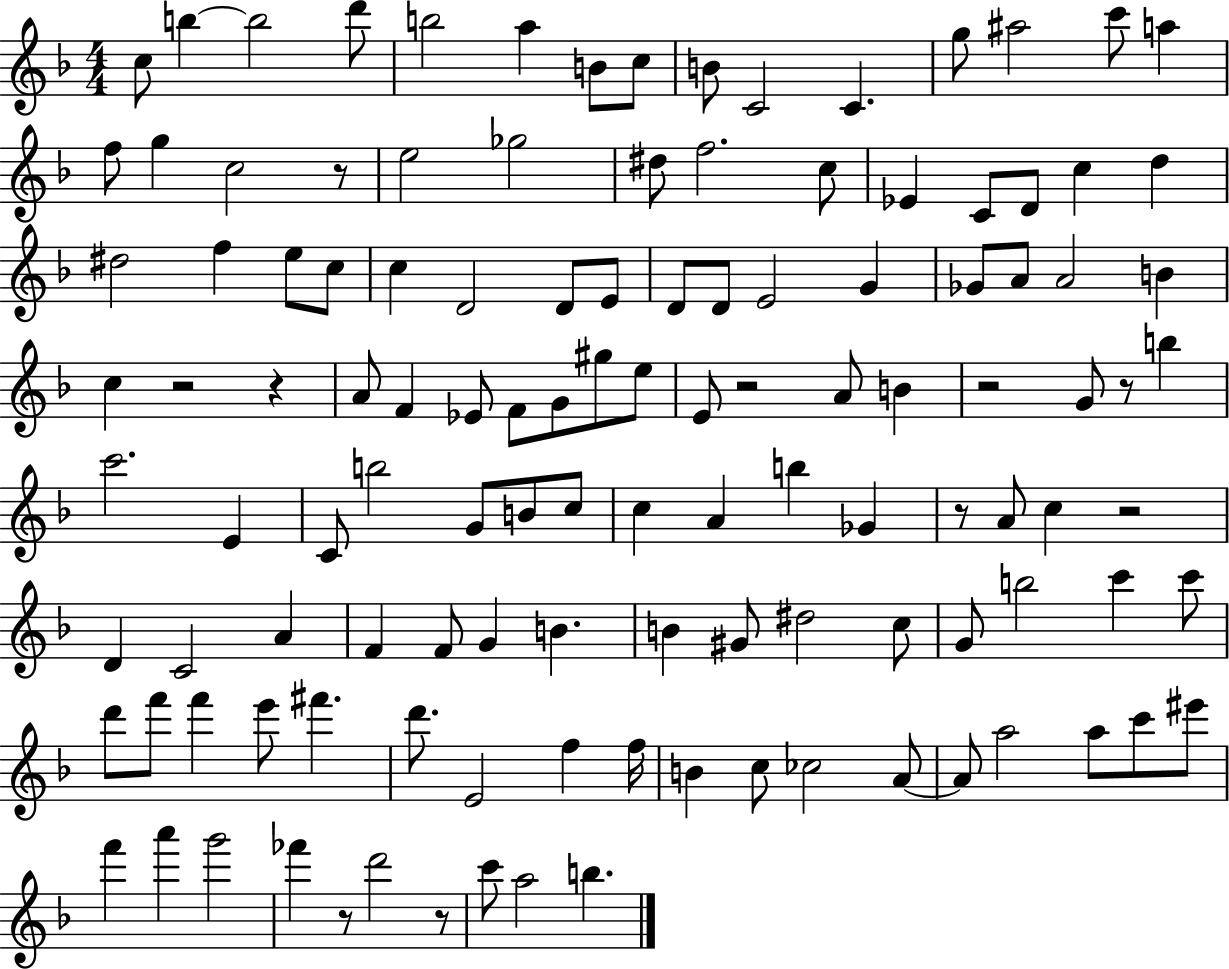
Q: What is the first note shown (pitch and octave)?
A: C5